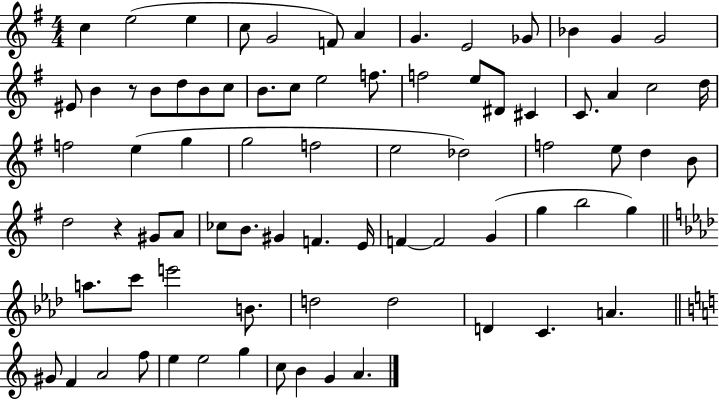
C5/q E5/h E5/q C5/e G4/h F4/e A4/q G4/q. E4/h Gb4/e Bb4/q G4/q G4/h E#4/e B4/q R/e B4/e D5/e B4/e C5/e B4/e. C5/e E5/h F5/e. F5/h E5/e D#4/e C#4/q C4/e. A4/q C5/h D5/s F5/h E5/q G5/q G5/h F5/h E5/h Db5/h F5/h E5/e D5/q B4/e D5/h R/q G#4/e A4/e Cb5/e B4/e. G#4/q F4/q. E4/s F4/q F4/h G4/q G5/q B5/h G5/q A5/e. C6/e E6/h B4/e. D5/h D5/h D4/q C4/q. A4/q. G#4/e F4/q A4/h F5/e E5/q E5/h G5/q C5/e B4/q G4/q A4/q.